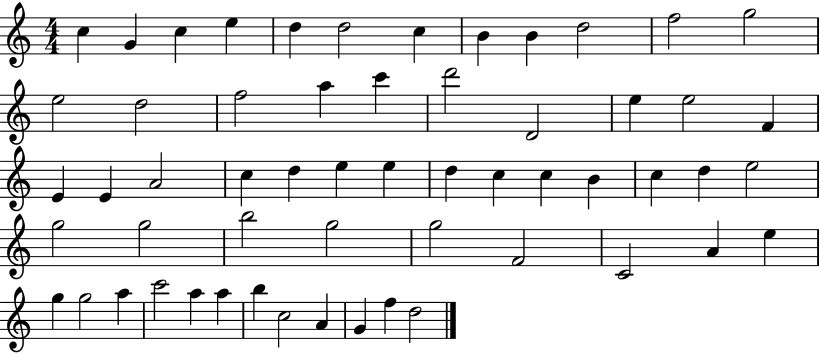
C5/q G4/q C5/q E5/q D5/q D5/h C5/q B4/q B4/q D5/h F5/h G5/h E5/h D5/h F5/h A5/q C6/q D6/h D4/h E5/q E5/h F4/q E4/q E4/q A4/h C5/q D5/q E5/q E5/q D5/q C5/q C5/q B4/q C5/q D5/q E5/h G5/h G5/h B5/h G5/h G5/h F4/h C4/h A4/q E5/q G5/q G5/h A5/q C6/h A5/q A5/q B5/q C5/h A4/q G4/q F5/q D5/h